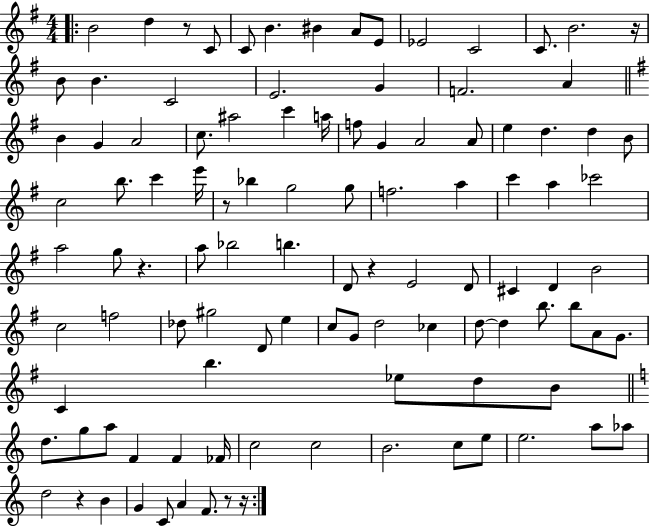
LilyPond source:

{
  \clef treble
  \numericTimeSignature
  \time 4/4
  \key g \major
  \repeat volta 2 { \bar ".|:" b'2 d''4 r8 c'8 | c'8 b'4. bis'4 a'8 e'8 | ees'2 c'2 | c'8. b'2. r16 | \break b'8 b'4. c'2 | e'2. g'4 | f'2. a'4 | \bar "||" \break \key g \major b'4 g'4 a'2 | c''8. ais''2 c'''4 a''16 | f''8 g'4 a'2 a'8 | e''4 d''4. d''4 b'8 | \break c''2 b''8. c'''4 e'''16 | r8 bes''4 g''2 g''8 | f''2. a''4 | c'''4 a''4 ces'''2 | \break a''2 g''8 r4. | a''8 bes''2 b''4. | d'8 r4 e'2 d'8 | cis'4 d'4 b'2 | \break c''2 f''2 | des''8 gis''2 d'8 e''4 | c''8 g'8 d''2 ces''4 | d''8~ d''4 b''8. b''8 a'8 g'8. | \break c'4 b''4. ees''8 d''8 b'8 | \bar "||" \break \key c \major d''8. g''8 a''8 f'4 f'4 fes'16 | c''2 c''2 | b'2. c''8 e''8 | e''2. a''8 aes''8 | \break d''2 r4 b'4 | g'4 c'8 a'4 f'8. r8 r16 | }
}